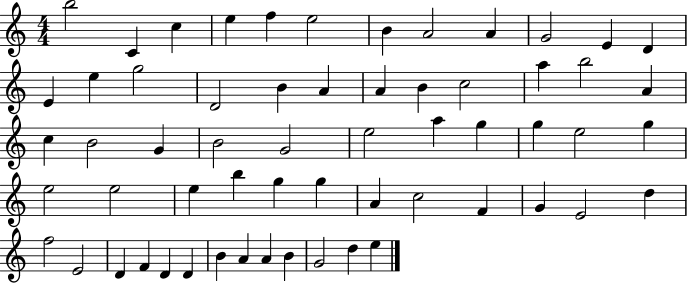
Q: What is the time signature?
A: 4/4